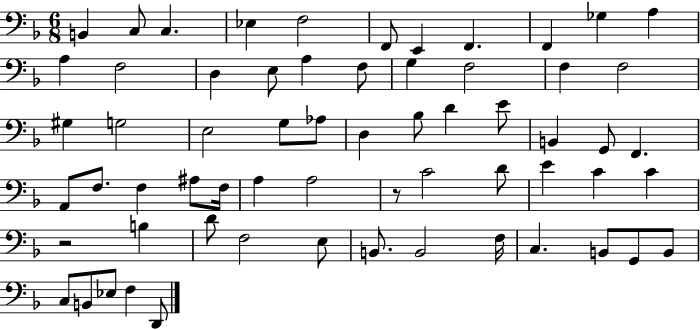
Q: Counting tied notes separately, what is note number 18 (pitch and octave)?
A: G3